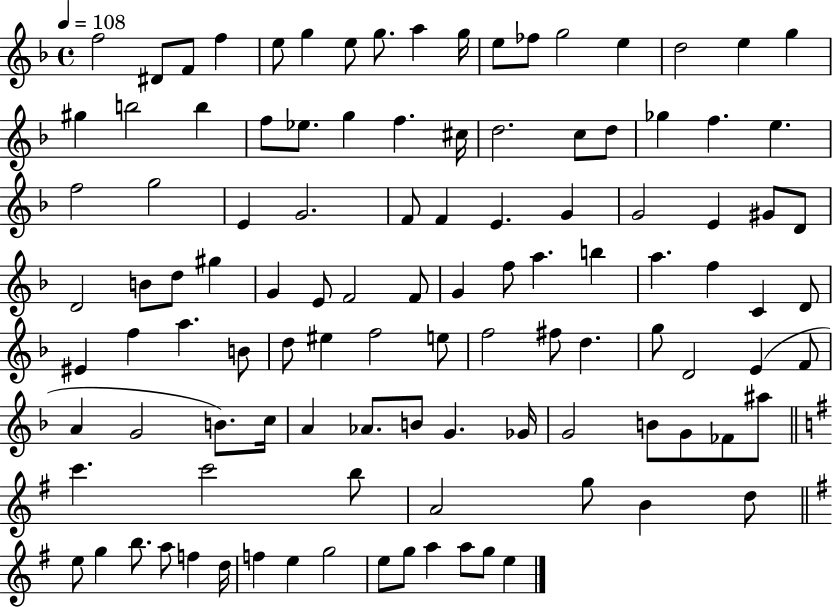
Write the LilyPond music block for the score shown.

{
  \clef treble
  \time 4/4
  \defaultTimeSignature
  \key f \major
  \tempo 4 = 108
  f''2 dis'8 f'8 f''4 | e''8 g''4 e''8 g''8. a''4 g''16 | e''8 fes''8 g''2 e''4 | d''2 e''4 g''4 | \break gis''4 b''2 b''4 | f''8 ees''8. g''4 f''4. cis''16 | d''2. c''8 d''8 | ges''4 f''4. e''4. | \break f''2 g''2 | e'4 g'2. | f'8 f'4 e'4. g'4 | g'2 e'4 gis'8 d'8 | \break d'2 b'8 d''8 gis''4 | g'4 e'8 f'2 f'8 | g'4 f''8 a''4. b''4 | a''4. f''4 c'4 d'8 | \break eis'4 f''4 a''4. b'8 | d''8 eis''4 f''2 e''8 | f''2 fis''8 d''4. | g''8 d'2 e'4( f'8 | \break a'4 g'2 b'8.) c''16 | a'4 aes'8. b'8 g'4. ges'16 | g'2 b'8 g'8 fes'8 ais''8 | \bar "||" \break \key e \minor c'''4. c'''2 b''8 | a'2 g''8 b'4 d''8 | \bar "||" \break \key e \minor e''8 g''4 b''8. a''8 f''4 d''16 | f''4 e''4 g''2 | e''8 g''8 a''4 a''8 g''8 e''4 | \bar "|."
}